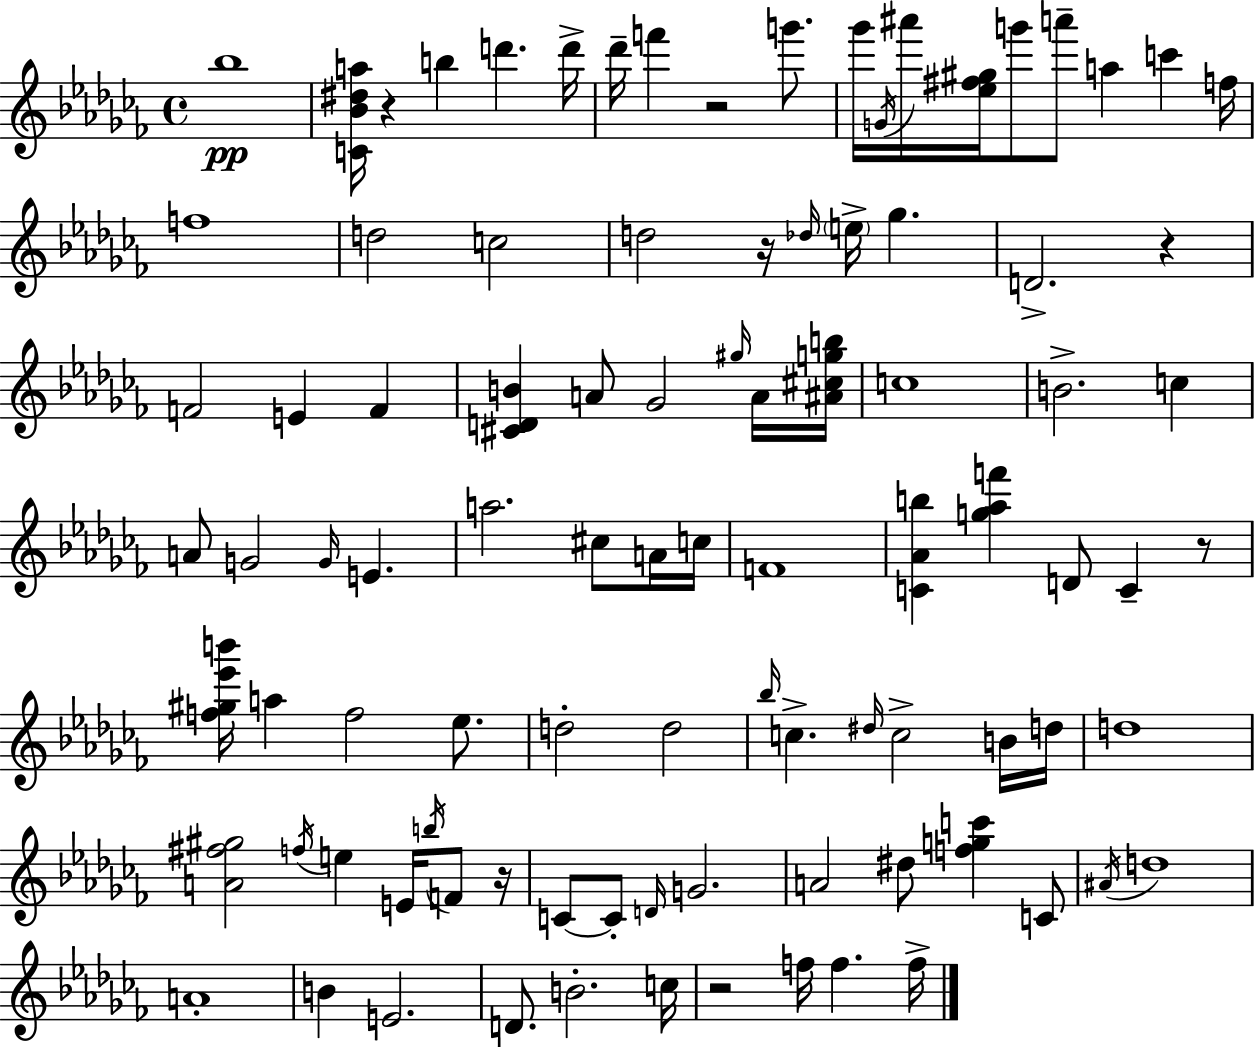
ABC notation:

X:1
T:
M:C
L:1/8
K:Abm
!pp!b8 | [=CB^d=a]/2 z2 =b2 =d'3 !accent!=d'/2 | !tenuto!d'/2 =f'2 z4 =g'3/2 | g'/2 {/=G/2} ^a'/2 [e^f^g]/2 =g' !tenuto!=a' =a2 =c'2 =f/2 |
=f8 | =d4 =c4 | =d4 z/2 {_d/2} !accent!=e/2 g3 | !accent!=D6 z2 |
=F4 =E2 =F2 | [^C=D=B]2 =A G4 {^g/2} =A/2 [^A^c=g=b]/2 | =c8 | !accent!=B6 =c2 |
=A =G4 {=G/2} =E3 | =a6 ^c =A/2 =c/2 | =F8 | [=CA=b]2 [=ga=f']2 =D !tenuto!=C2 z |
[=f^ge'=b']/2 =a2 =f4 e3/2 | .=d4 =d4 | {b/2} !accent!=c3 {^d/2} !accent!=c4 =B/2 =d/2 | =d8 |
[=A^f^g]4 {/=f/2} =e2 =E/2 {/=b/2} =F z/2 | =C- .=C {=D/2} =G6 | =A4 ^d [=f=g=c']2 =C | {/^A/2} =d8 |
.=A8 | =B2 =E6 | =D3/2 .=B6 =c/2 | z4 =f/2 =f3 !accent!=f/2 |]